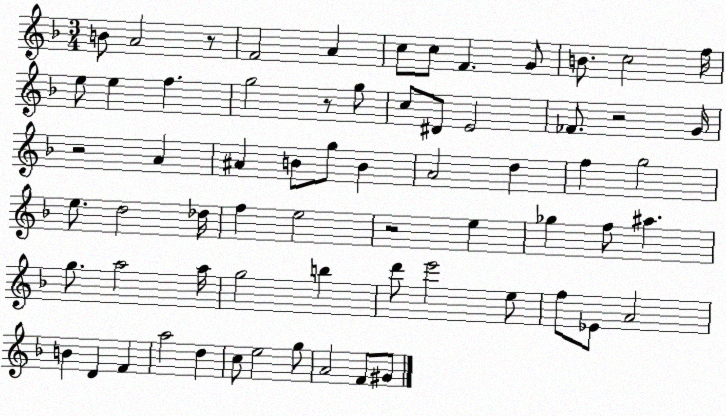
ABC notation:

X:1
T:
M:3/4
L:1/8
K:F
=B A4 z | F4 A2 | c c F3 G | =B3/2 c4 f/2 |
e e2 f3 | g4 z g | c ^D E4 | _F3/2 z4 G/2 |
z4 A2 | ^A2 =B g =B2 | A4 d2 | f2 g4 |
e3/2 d4 _d/2 | f2 e4 | z4 e2 | _g2 f ^a3 |
g3/2 a4 a/2 | g4 =b2 | d' e'4 e | f _E A4 |
=B2 D2 F2 | a4 d2 | c e4 g | A4 F ^G |]